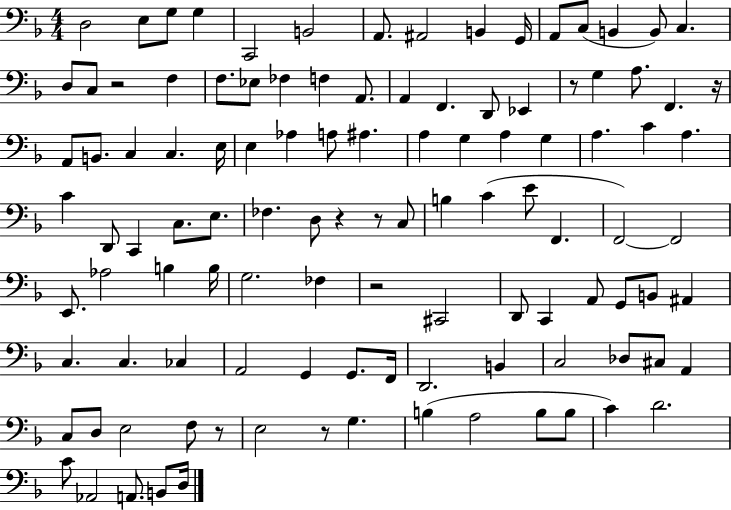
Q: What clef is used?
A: bass